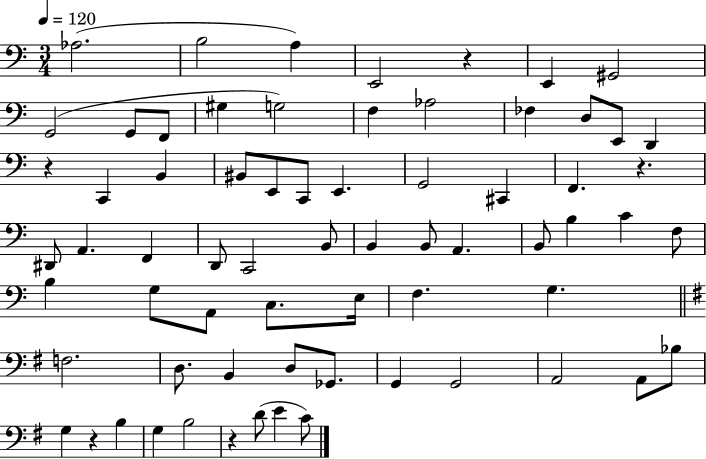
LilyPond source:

{
  \clef bass
  \numericTimeSignature
  \time 3/4
  \key c \major
  \tempo 4 = 120
  aes2.( | b2 a4) | e,2 r4 | e,4 gis,2 | \break g,2( g,8 f,8 | gis4 g2) | f4 aes2 | fes4 d8 e,8 d,4 | \break r4 c,4 b,4 | bis,8 e,8 c,8 e,4. | g,2 cis,4 | f,4. r4. | \break dis,8 a,4. f,4 | d,8 c,2 b,8 | b,4 b,8 a,4. | b,8 b4 c'4 f8 | \break b4 g8 a,8 c8. e16 | f4. g4. | \bar "||" \break \key g \major f2. | d8. b,4 d8 ges,8. | g,4 g,2 | a,2 a,8 bes8 | \break g4 r4 b4 | g4 b2 | r4 d'8( e'4 c'8) | \bar "|."
}